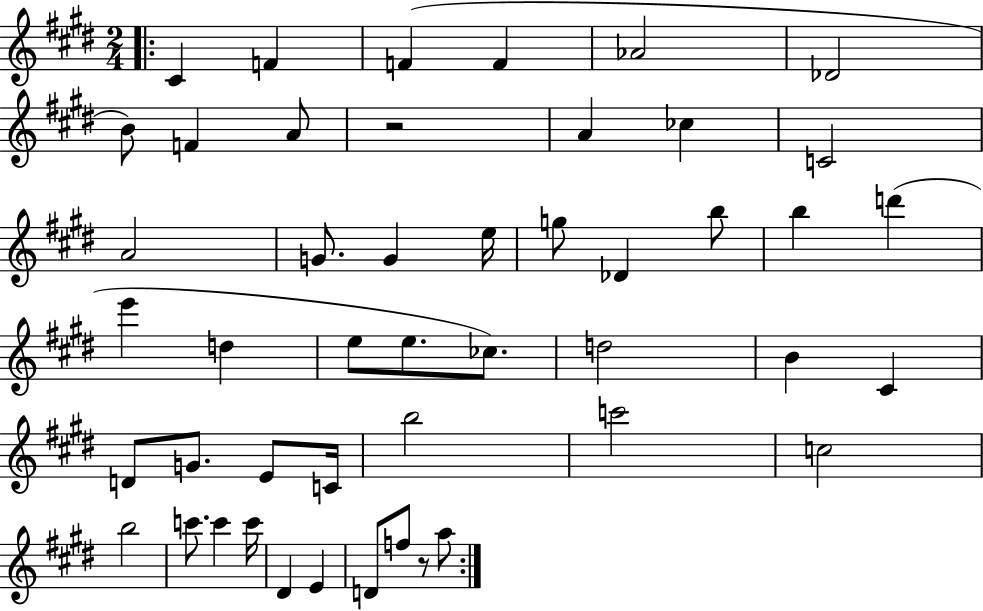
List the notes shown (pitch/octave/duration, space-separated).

C#4/q F4/q F4/q F4/q Ab4/h Db4/h B4/e F4/q A4/e R/h A4/q Cb5/q C4/h A4/h G4/e. G4/q E5/s G5/e Db4/q B5/e B5/q D6/q E6/q D5/q E5/e E5/e. Cb5/e. D5/h B4/q C#4/q D4/e G4/e. E4/e C4/s B5/h C6/h C5/h B5/h C6/e. C6/q C6/s D#4/q E4/q D4/e F5/e R/e A5/e